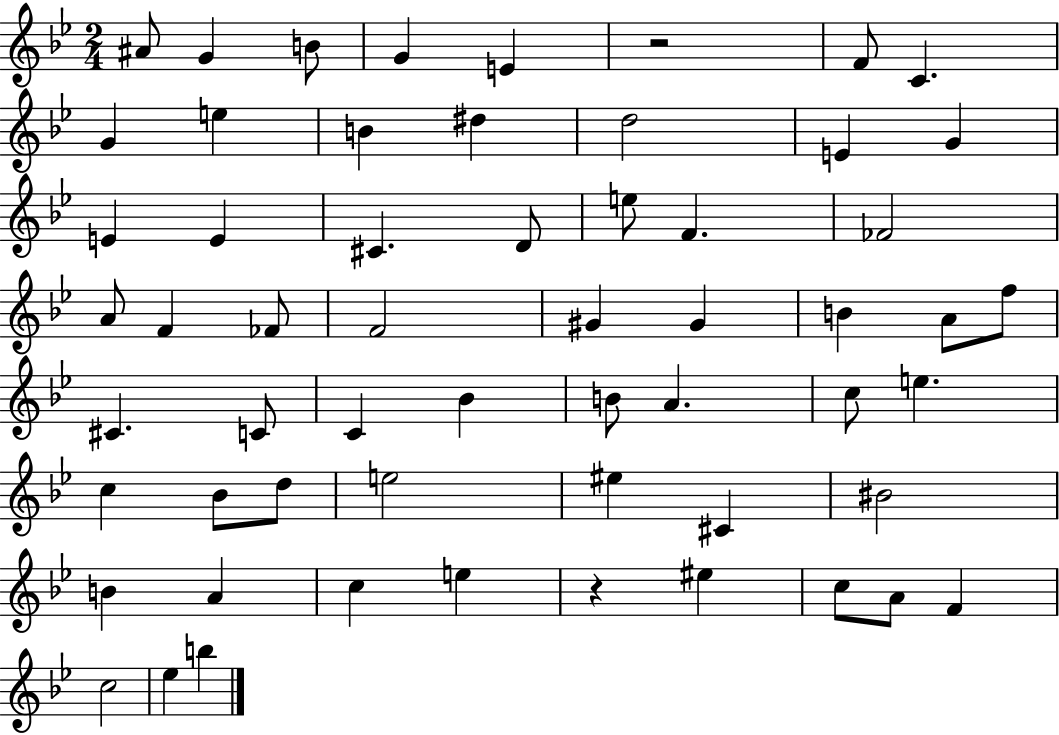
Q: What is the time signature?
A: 2/4